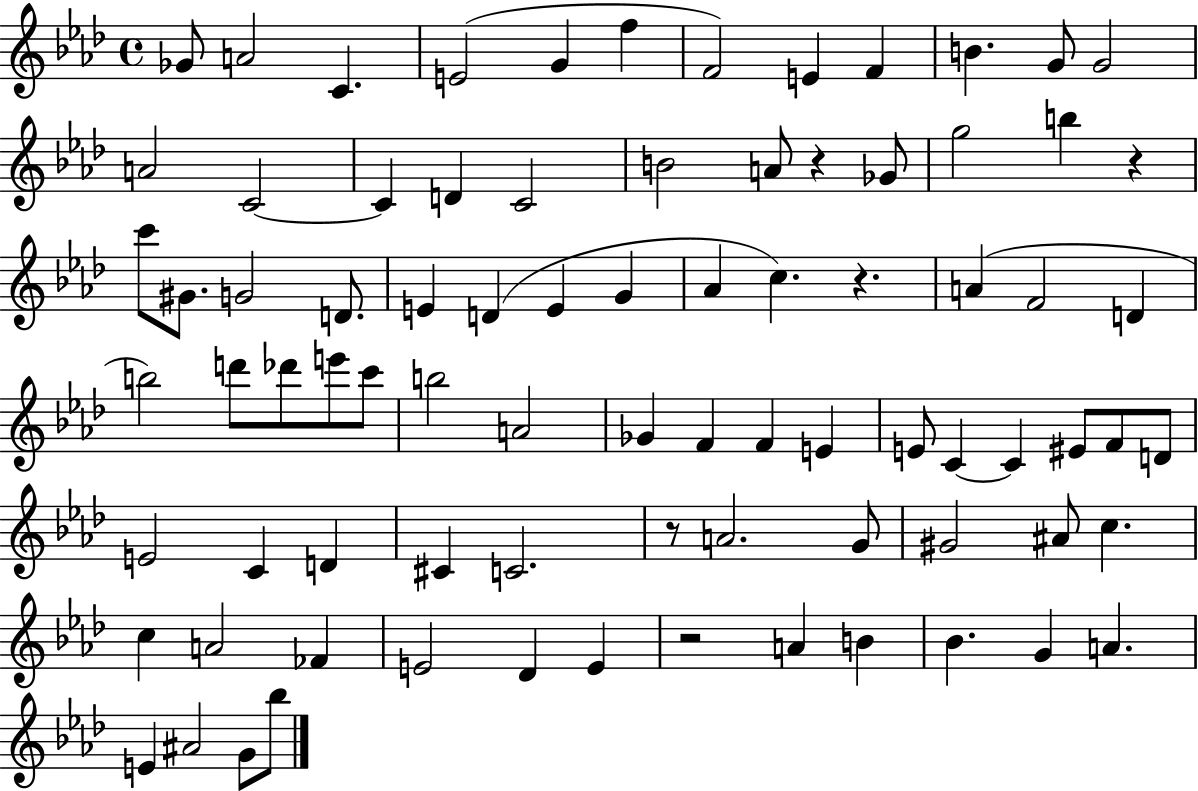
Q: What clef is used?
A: treble